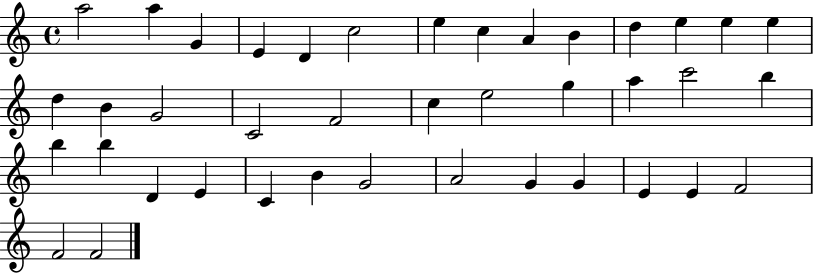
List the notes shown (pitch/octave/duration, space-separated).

A5/h A5/q G4/q E4/q D4/q C5/h E5/q C5/q A4/q B4/q D5/q E5/q E5/q E5/q D5/q B4/q G4/h C4/h F4/h C5/q E5/h G5/q A5/q C6/h B5/q B5/q B5/q D4/q E4/q C4/q B4/q G4/h A4/h G4/q G4/q E4/q E4/q F4/h F4/h F4/h